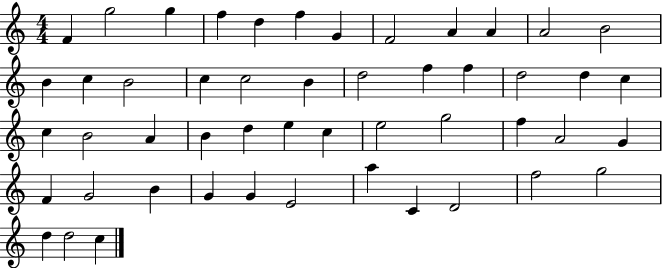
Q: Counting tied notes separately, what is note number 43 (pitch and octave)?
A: A5